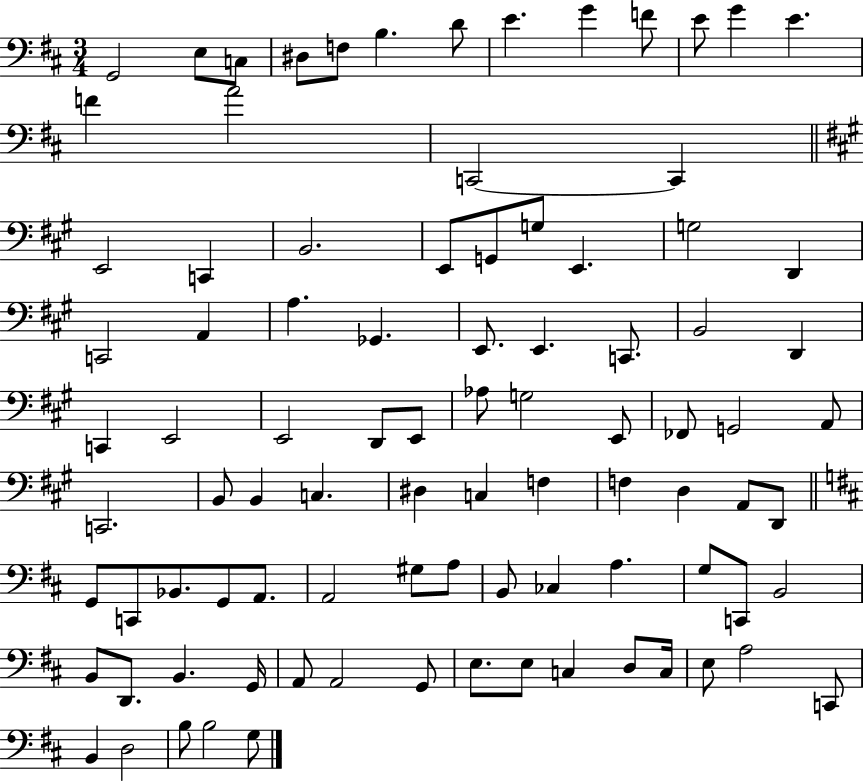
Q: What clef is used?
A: bass